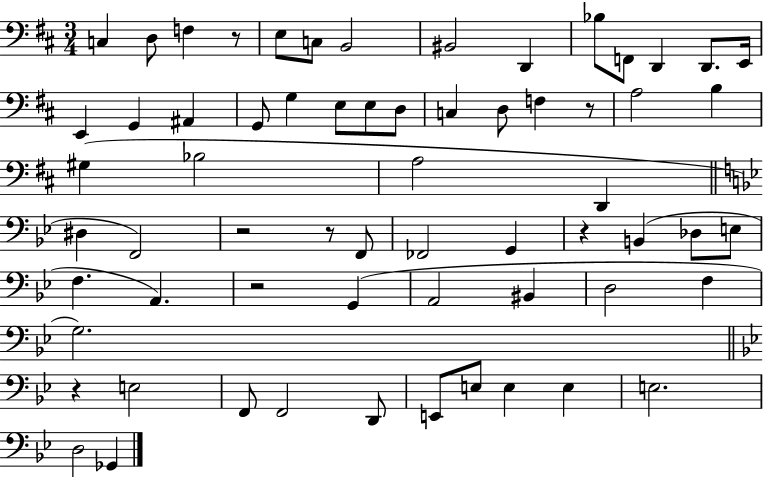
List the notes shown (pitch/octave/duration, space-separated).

C3/q D3/e F3/q R/e E3/e C3/e B2/h B#2/h D2/q Bb3/e F2/e D2/q D2/e. E2/s E2/q G2/q A#2/q G2/e G3/q E3/e E3/e D3/e C3/q D3/e F3/q R/e A3/h B3/q G#3/q Bb3/h A3/h D2/q D#3/q F2/h R/h R/e F2/e Fb2/h G2/q R/q B2/q Db3/e E3/e F3/q. A2/q. R/h G2/q A2/h B#2/q D3/h F3/q G3/h. R/q E3/h F2/e F2/h D2/e E2/e E3/e E3/q E3/q E3/h. D3/h Gb2/q